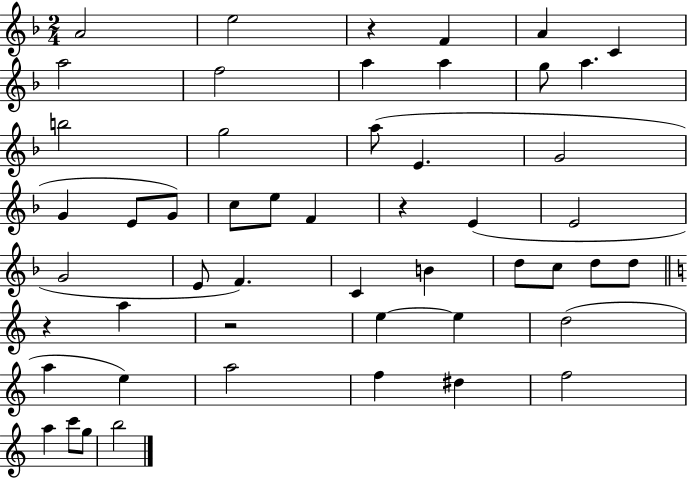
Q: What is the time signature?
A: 2/4